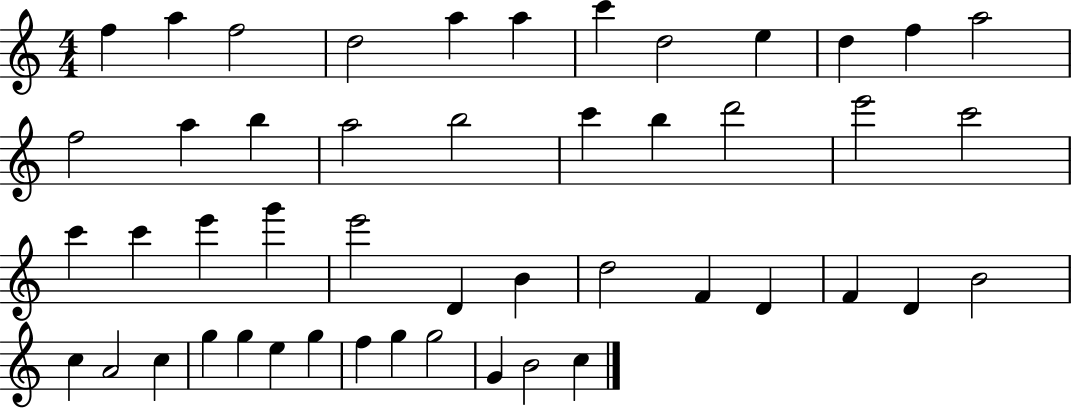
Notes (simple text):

F5/q A5/q F5/h D5/h A5/q A5/q C6/q D5/h E5/q D5/q F5/q A5/h F5/h A5/q B5/q A5/h B5/h C6/q B5/q D6/h E6/h C6/h C6/q C6/q E6/q G6/q E6/h D4/q B4/q D5/h F4/q D4/q F4/q D4/q B4/h C5/q A4/h C5/q G5/q G5/q E5/q G5/q F5/q G5/q G5/h G4/q B4/h C5/q